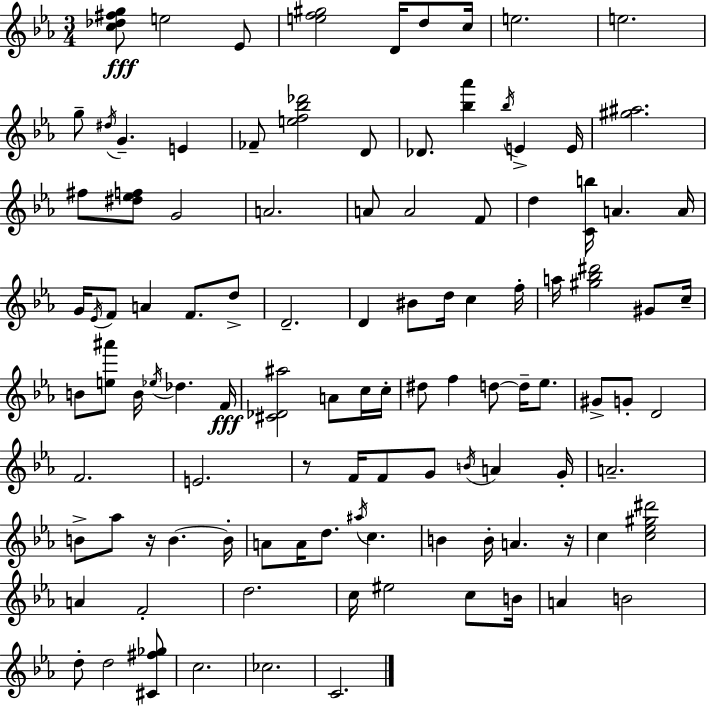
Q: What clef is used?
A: treble